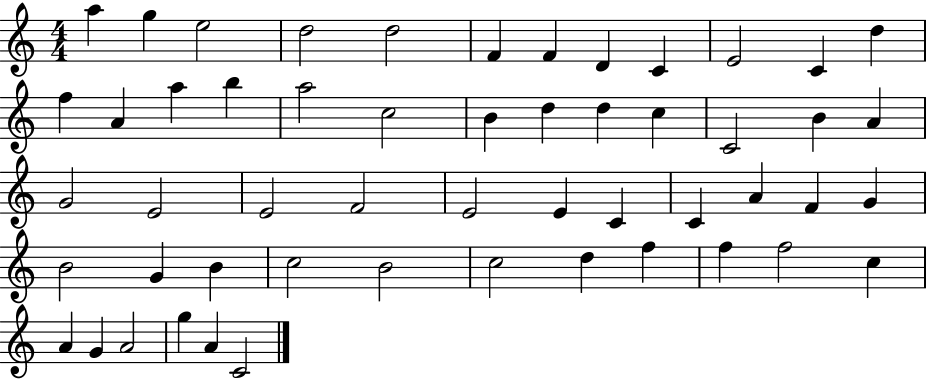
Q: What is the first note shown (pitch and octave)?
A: A5